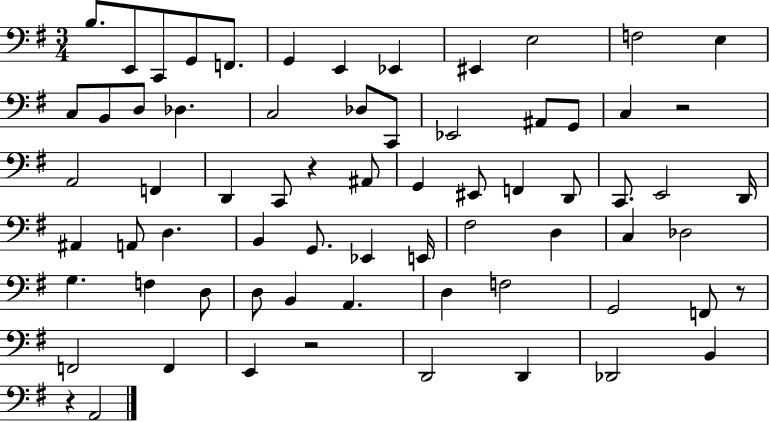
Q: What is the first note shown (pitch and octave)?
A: B3